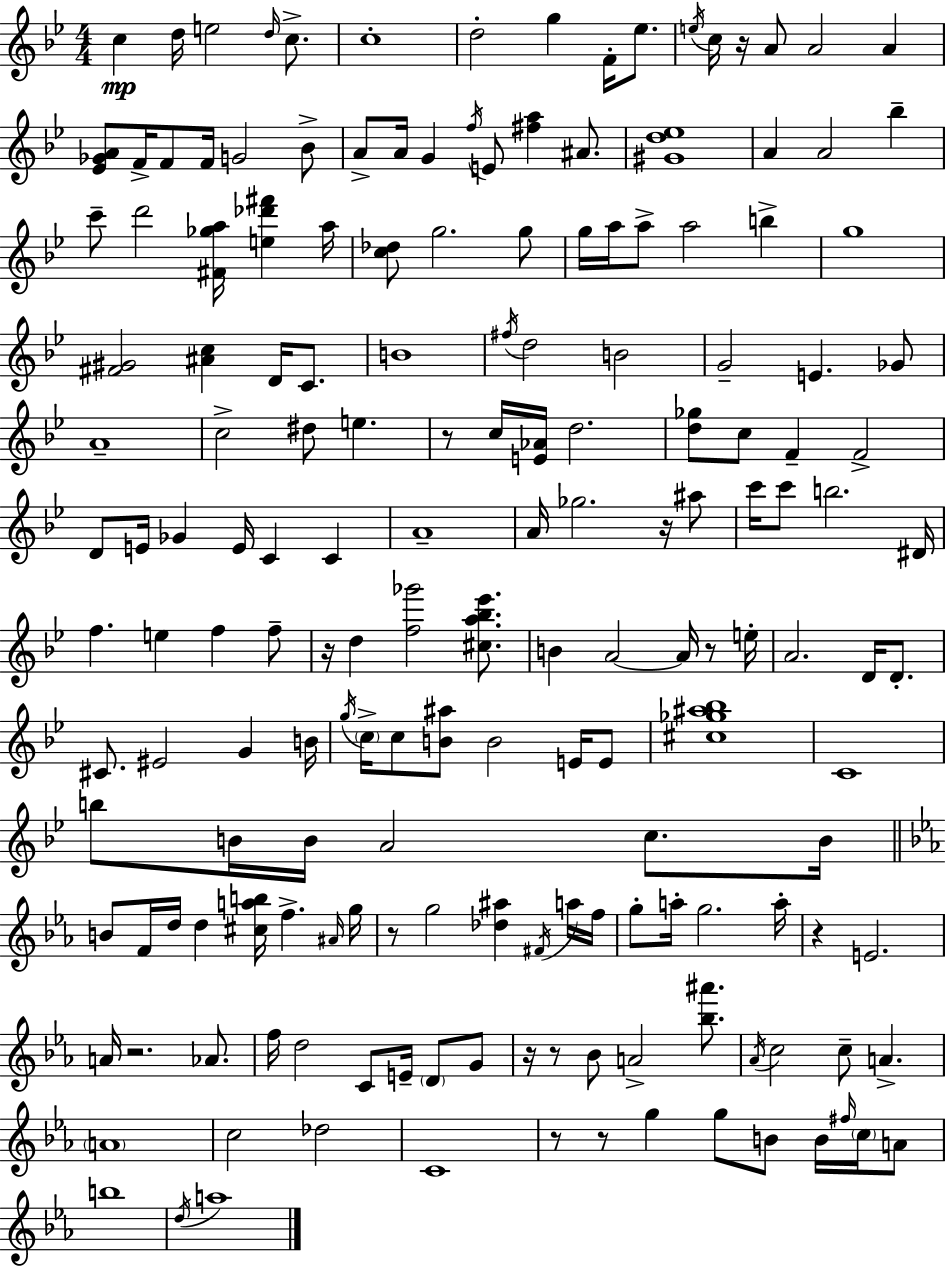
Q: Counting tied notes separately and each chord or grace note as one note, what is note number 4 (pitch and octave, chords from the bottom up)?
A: D5